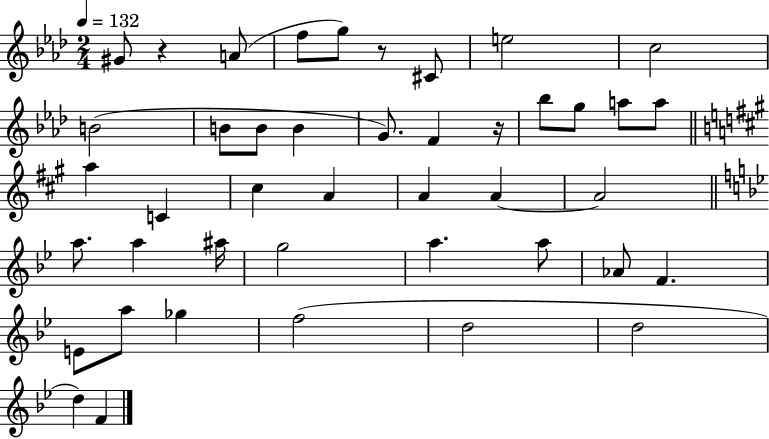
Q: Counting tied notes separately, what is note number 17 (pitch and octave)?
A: A5